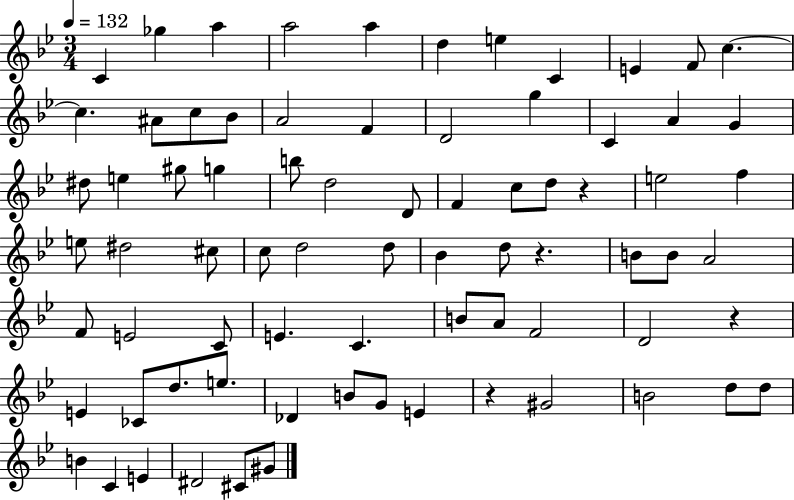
X:1
T:
M:3/4
L:1/8
Q:1/4=132
K:Bb
C2 _g2 a2 | a4 a2 | d2 =e2 C2 | =E2 F c3- |
c3 ^A c B | A4 F2 | D4 g2 | C2 A2 G2 |
^d =e2 ^g =g2 | =b d4 D | F2 c d z2 | =e4 f2 |
=e ^d4 ^c | c d4 d | B2 d z3 | =B =B A4 |
F =E4 C | =E3 C3 | =B A F4 | D4 z2 |
=E2 _C d3/2 =e3/2 | _D2 =B G =E2 | z2 ^G4 | =B4 d d |
=B2 C2 =E2 | ^D4 ^C ^G |]